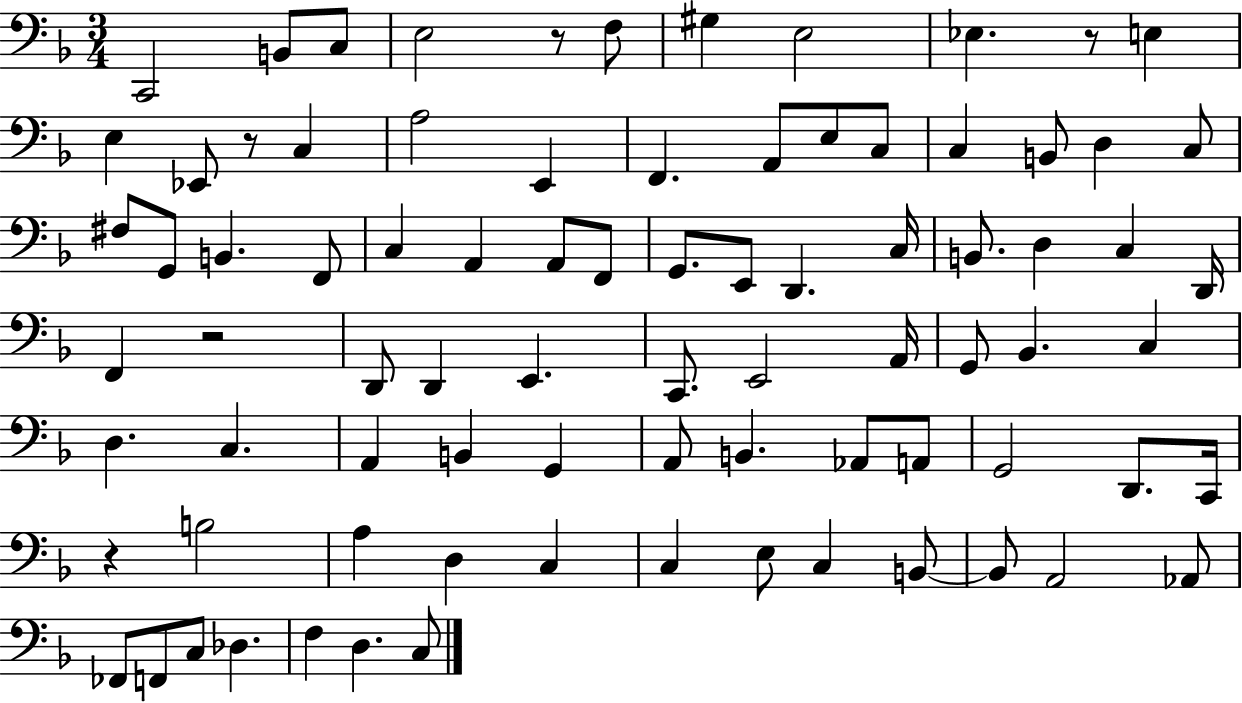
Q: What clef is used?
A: bass